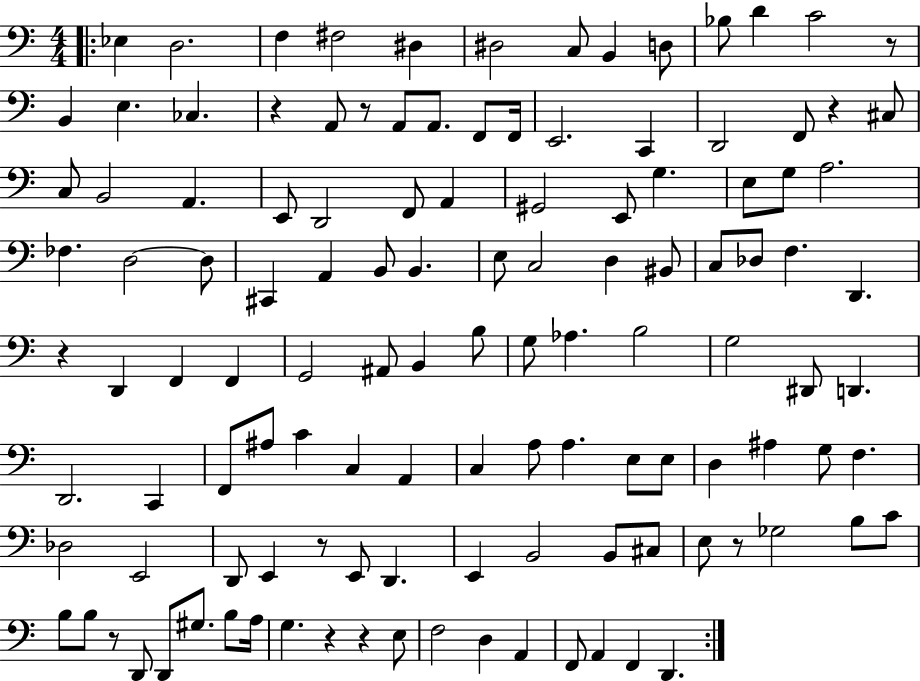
Eb3/q D3/h. F3/q F#3/h D#3/q D#3/h C3/e B2/q D3/e Bb3/e D4/q C4/h R/e B2/q E3/q. Cb3/q. R/q A2/e R/e A2/e A2/e. F2/e F2/s E2/h. C2/q D2/h F2/e R/q C#3/e C3/e B2/h A2/q. E2/e D2/h F2/e A2/q G#2/h E2/e G3/q. E3/e G3/e A3/h. Fb3/q. D3/h D3/e C#2/q A2/q B2/e B2/q. E3/e C3/h D3/q B#2/e C3/e Db3/e F3/q. D2/q. R/q D2/q F2/q F2/q G2/h A#2/e B2/q B3/e G3/e Ab3/q. B3/h G3/h D#2/e D2/q. D2/h. C2/q F2/e A#3/e C4/q C3/q A2/q C3/q A3/e A3/q. E3/e E3/e D3/q A#3/q G3/e F3/q. Db3/h E2/h D2/e E2/q R/e E2/e D2/q. E2/q B2/h B2/e C#3/e E3/e R/e Gb3/h B3/e C4/e B3/e B3/e R/e D2/e D2/e G#3/e. B3/e A3/s G3/q. R/q R/q E3/e F3/h D3/q A2/q F2/e A2/q F2/q D2/q.